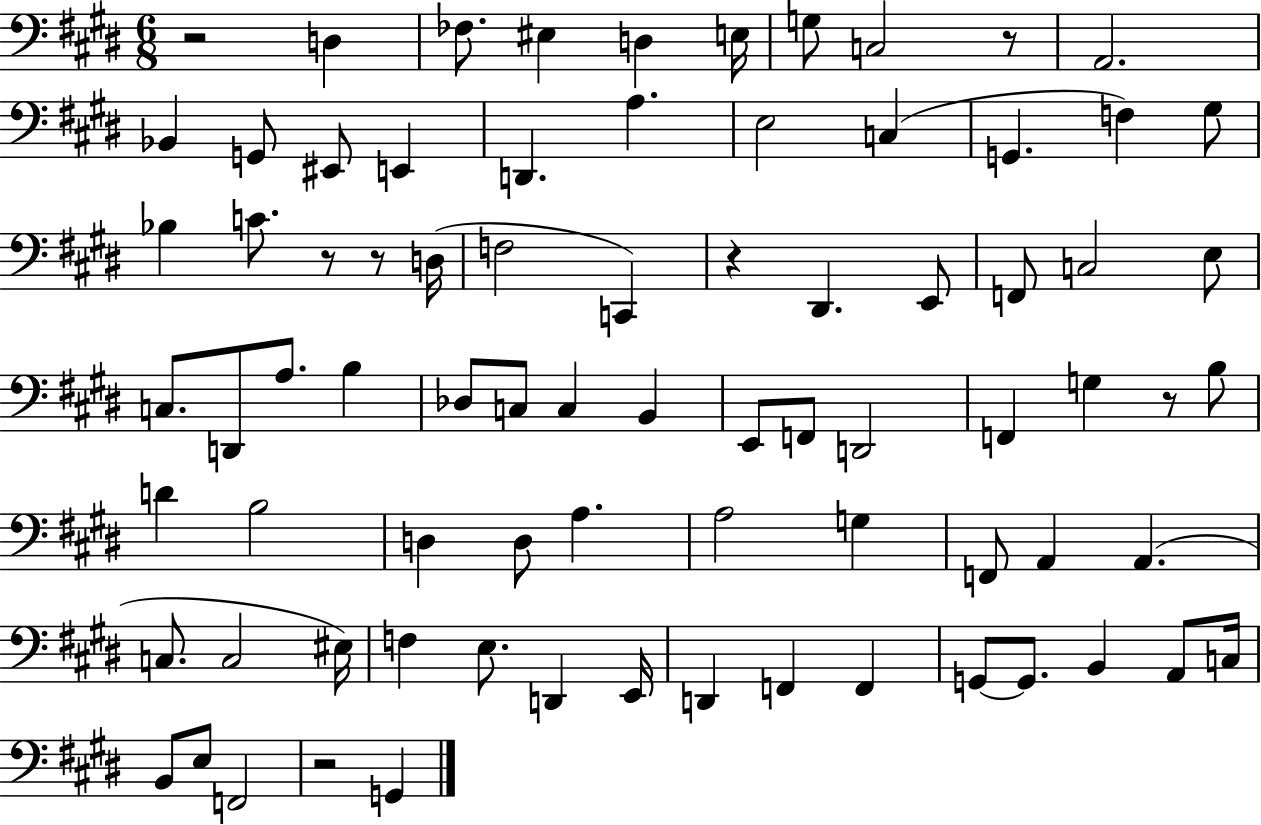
X:1
T:
M:6/8
L:1/8
K:E clef=bass
z4 =D,2 | _F,3/2 ^E,2 =D,2 =E,/2 | =G, =C,4 z | A,,6 |
_B,,2 =G,, ^E,, =E,,2 | =D,,3 A,3 | E,4 (=C,2 | =G,,3 =F,2) ^G, |
_B,2 =C3/2 z z (=D,/2 | =F,4 =C,,2) | z2 D,,3 E,, | =F,, =C,4 E, |
=C,3/2 =D,, A,3/2 B,2 | _D, =C, =C,2 B,,2 | E,, =F,, =D,,4 | =F,,2 =G,2 z B, |
=D2 B,4 | =D,2 =D, A,3 | A,4 =G,2 | =F,, A,,2 (A,,3 |
=C,3/2 =C,4 ^E,/2) | =F,2 E,3/2 =D,,2 E,,/2 | =D,,2 =F,,2 =F,,2 | =G,,- =G,,3/2 B,,2 A,, =C,/2 |
B,, E, =F,,4 | z4 =G,,2 |]